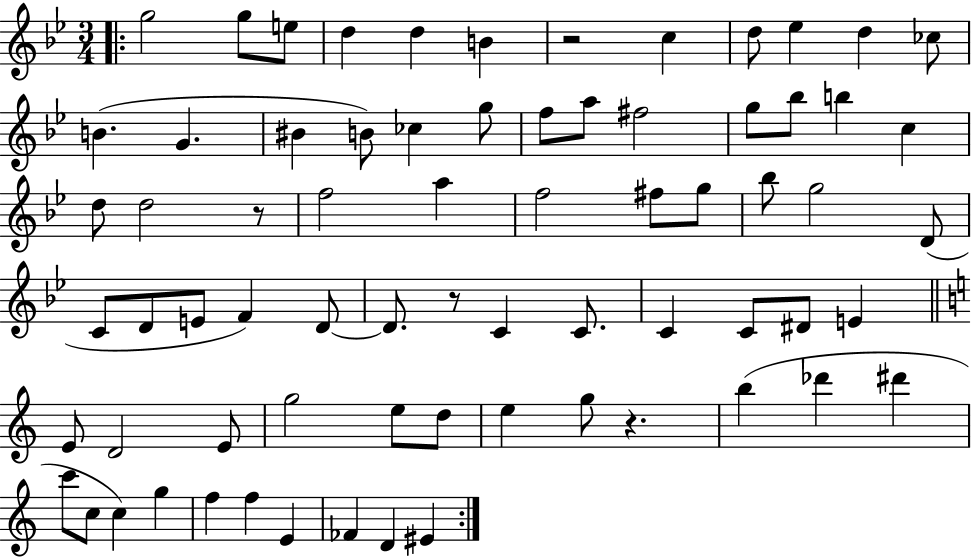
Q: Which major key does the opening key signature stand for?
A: Bb major